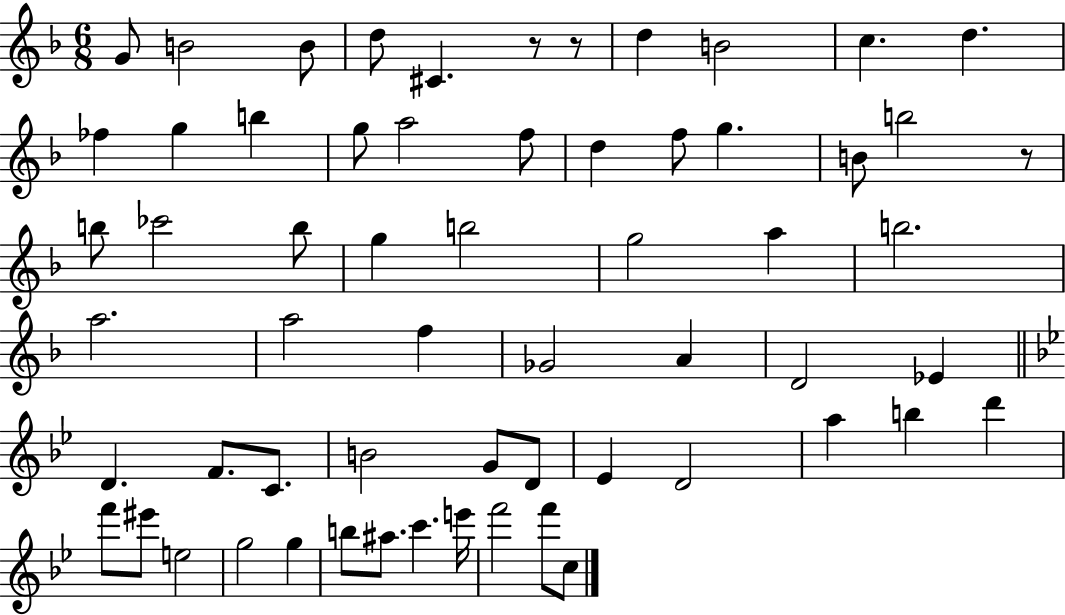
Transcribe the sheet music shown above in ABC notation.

X:1
T:
M:6/8
L:1/8
K:F
G =B4 =B | d ^C3 z z | d2 =B4 | c3 d3 |
_f2 g2 =b2 | g a4 f | d2 f g3 | =B =b4 z |
=b _c'4 =b | g2 =b4 | g4 a2 | =b6 |
a6 | a4 f2 | _G4 A2 | D4 _E2 ||
K:Bb
D3 F3/2 C3/2 | =B4 G D | E2 D4 | a2 =b2 d'2 |
f' ^e' =e4 | g4 g2 | =b ^a3/2 c'3 =e'/2 | f'4 f' c |]